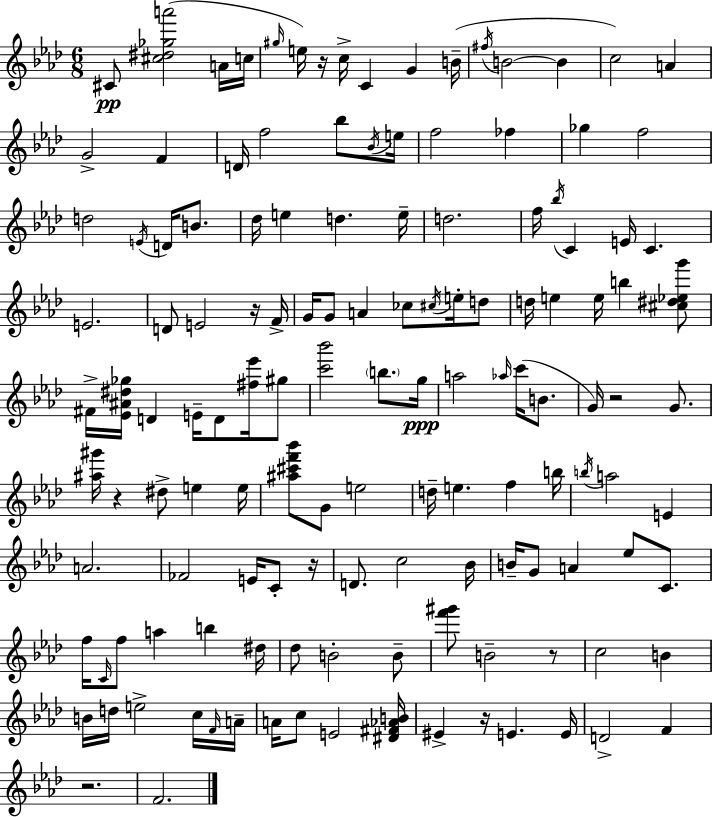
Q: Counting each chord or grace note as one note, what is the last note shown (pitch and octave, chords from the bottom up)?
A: F4